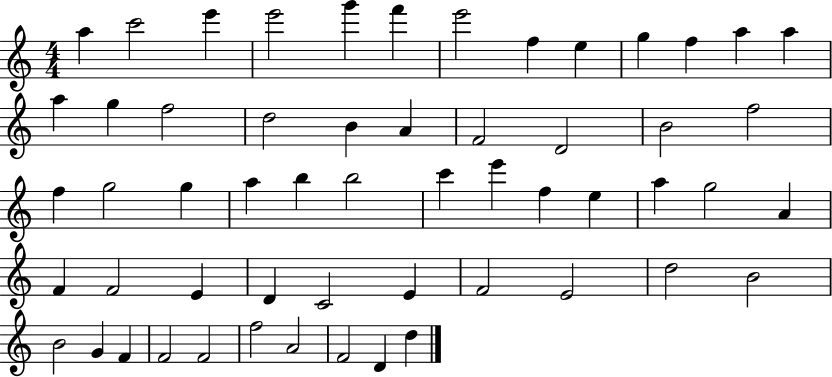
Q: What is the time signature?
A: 4/4